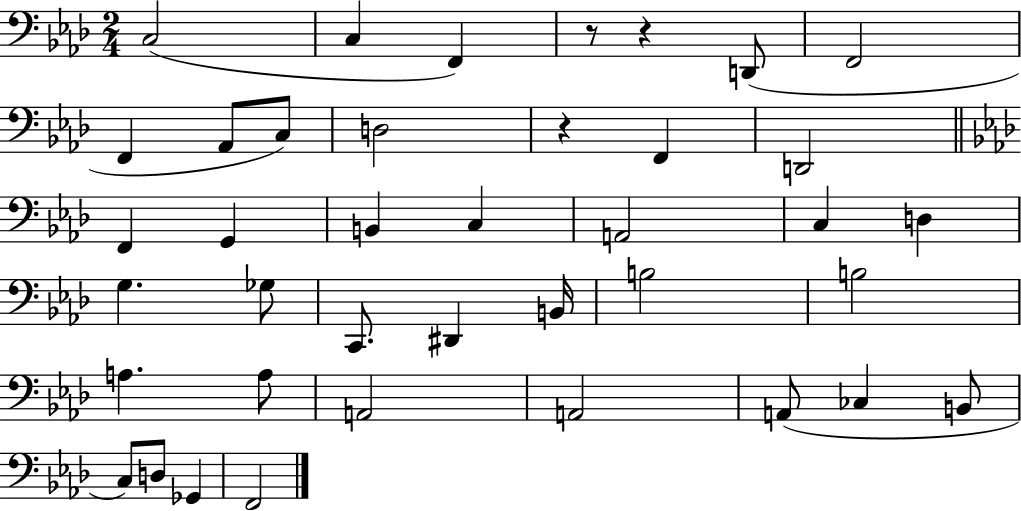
{
  \clef bass
  \numericTimeSignature
  \time 2/4
  \key aes \major
  c2( | c4 f,4) | r8 r4 d,8( | f,2 | \break f,4 aes,8 c8) | d2 | r4 f,4 | d,2 | \break \bar "||" \break \key aes \major f,4 g,4 | b,4 c4 | a,2 | c4 d4 | \break g4. ges8 | c,8. dis,4 b,16 | b2 | b2 | \break a4. a8 | a,2 | a,2 | a,8( ces4 b,8 | \break c8) d8 ges,4 | f,2 | \bar "|."
}